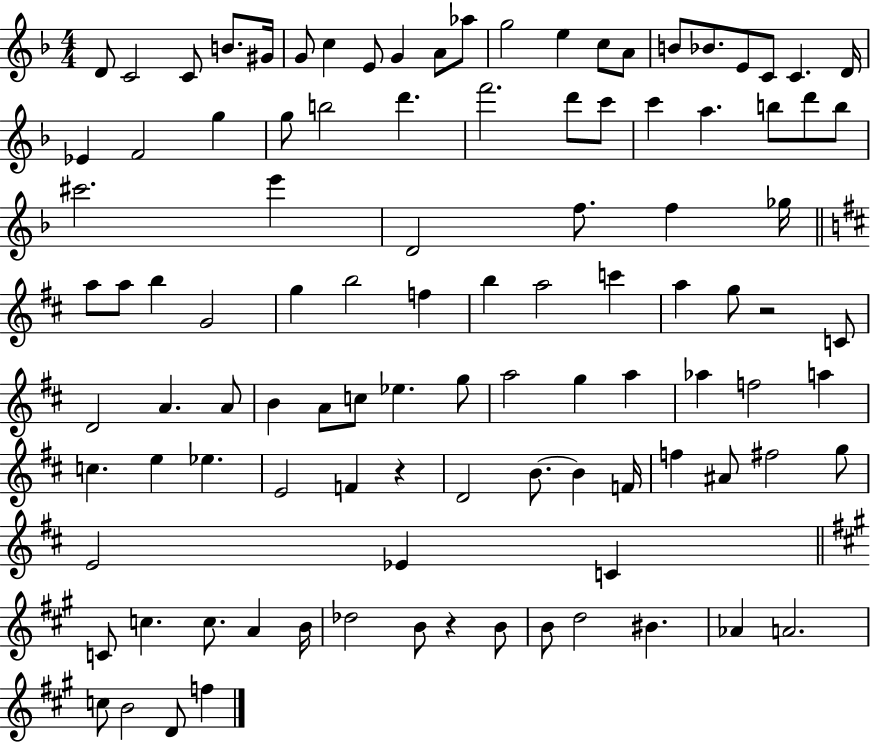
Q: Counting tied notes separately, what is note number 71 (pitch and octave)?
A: Eb5